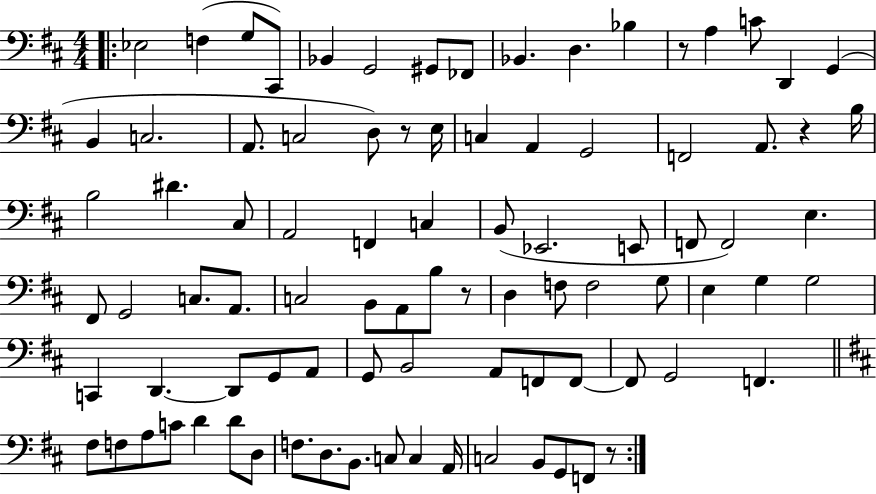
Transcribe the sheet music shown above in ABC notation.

X:1
T:
M:4/4
L:1/8
K:D clef=bass
|: _E,4 (=F,2 G, C,,) | _B,,2 G,,4 ^G,, _F,, | _B,,3 D,3 _B,2 | z A,2 =C D,,2 (G,,2 |
B,,2 =C,6 | A,,3/2 =C,4 D,) z E,/2 | =C,2 A,,2 G,,4 | =F,,4 A,,3/2 z2 B,/2 |
B,4 ^D3 C, | A,,4 =F,,2 =C,2 | (B,, _E,,6 =E,, | =F,, =F,,4) E,3 |
F,, G,,4 =C,3/2 A,,3/2 | =C,4 B,, A,, B, z | D,2 =F, =F,4 G, | E,2 G,2 G,4 |
=C,,2 D,,3- D,, G,, A,, | G,, B,,4 A,, =F,, =F,,- | =F,, G,,4 =F,,3 ||
K:D clef=bass
F, =F, A, =C D2 D D, | =F,3/2 D,3/2 B,,3/2 =C, =C,2 A,,/2 | =C,4 B,, G,, =F,, z :|